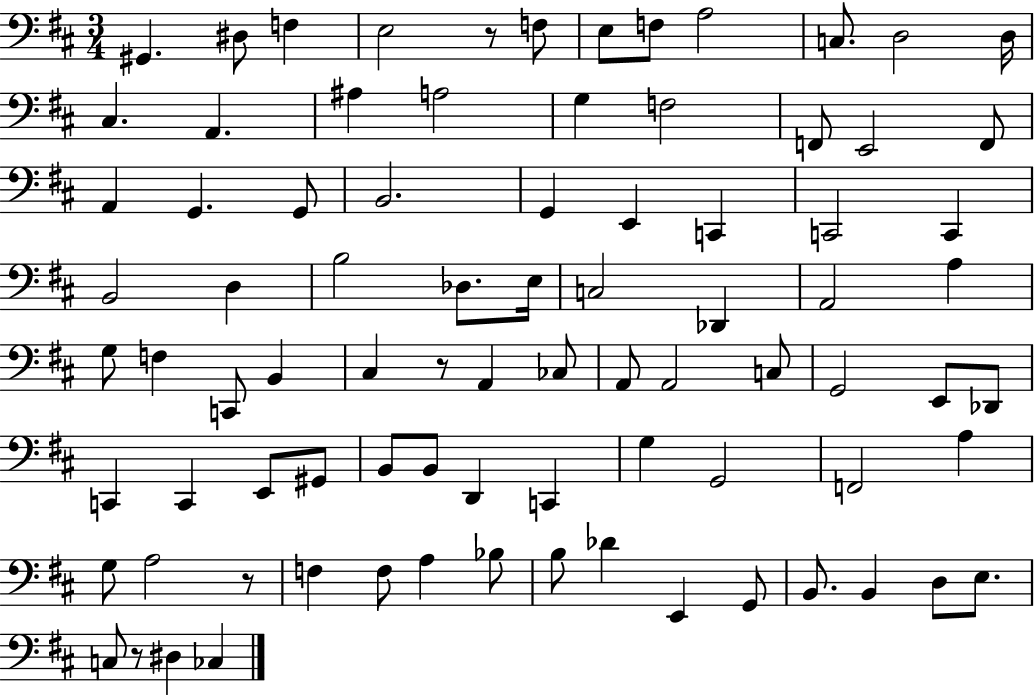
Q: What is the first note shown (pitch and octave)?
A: G#2